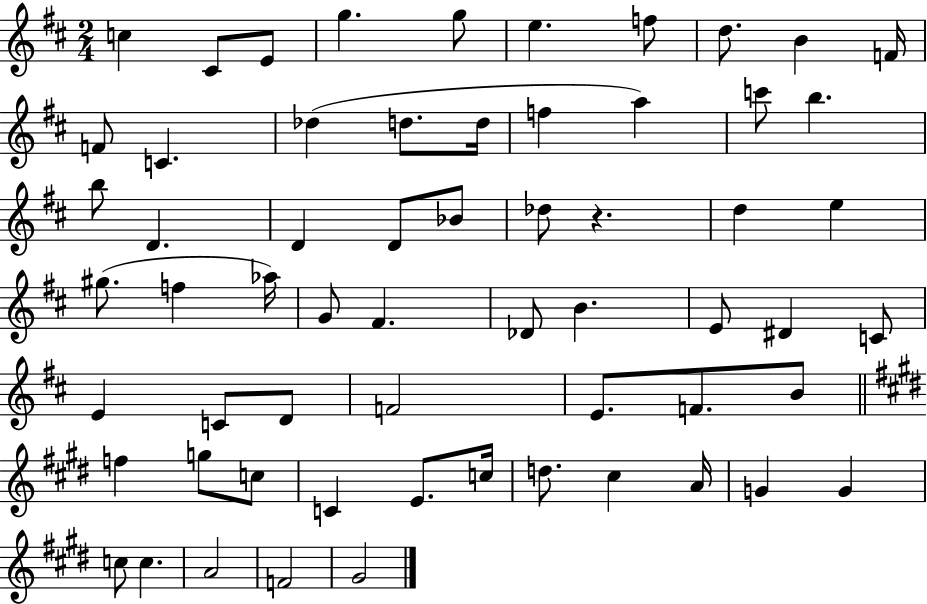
C5/q C#4/e E4/e G5/q. G5/e E5/q. F5/e D5/e. B4/q F4/s F4/e C4/q. Db5/q D5/e. D5/s F5/q A5/q C6/e B5/q. B5/e D4/q. D4/q D4/e Bb4/e Db5/e R/q. D5/q E5/q G#5/e. F5/q Ab5/s G4/e F#4/q. Db4/e B4/q. E4/e D#4/q C4/e E4/q C4/e D4/e F4/h E4/e. F4/e. B4/e F5/q G5/e C5/e C4/q E4/e. C5/s D5/e. C#5/q A4/s G4/q G4/q C5/e C5/q. A4/h F4/h G#4/h